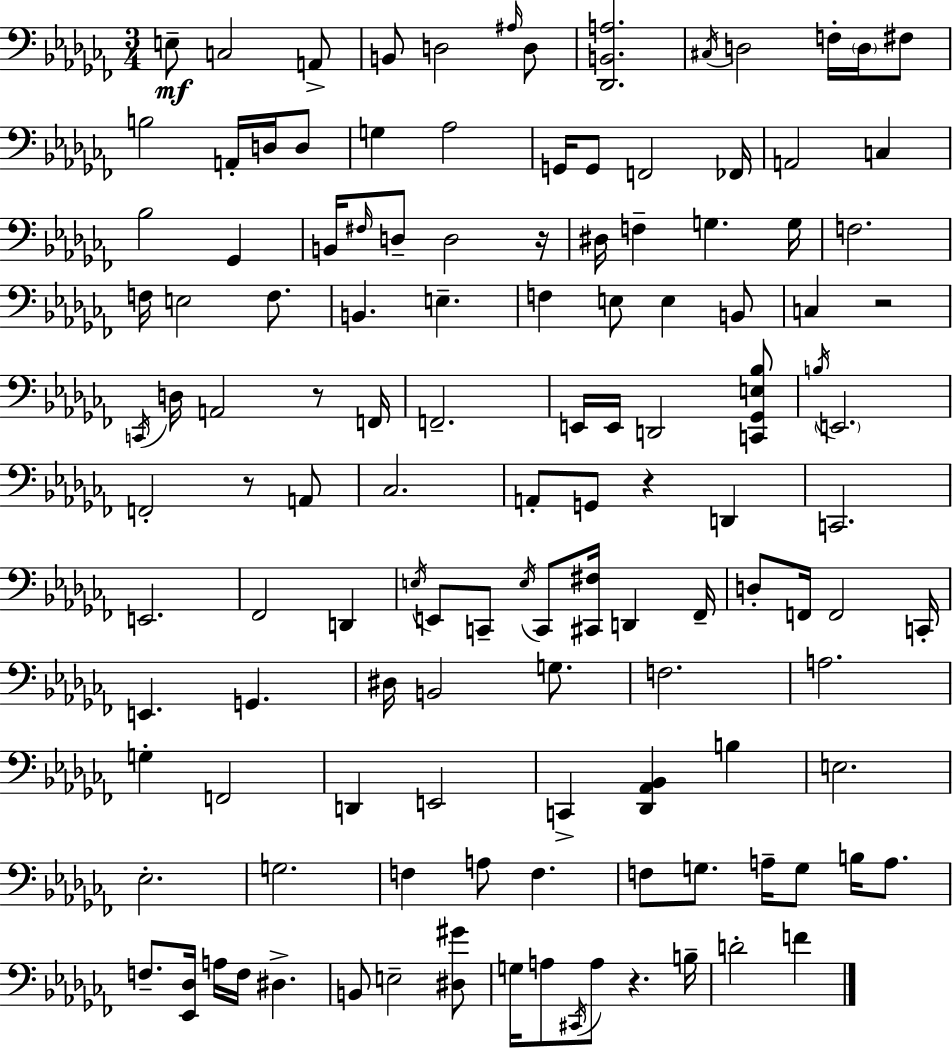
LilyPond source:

{
  \clef bass
  \numericTimeSignature
  \time 3/4
  \key aes \minor
  e8--\mf c2 a,8-> | b,8 d2 \grace { ais16 } d8 | <des, b, a>2. | \acciaccatura { cis16 } d2 f16-. \parenthesize d16 fis8 | \break b2 a,16-. d16 d8 | g4 aes2 | g,16 g,8 f,2 fes,16 | a,2 c4 | \break bes2 ges,4 | b,16 \grace { fis16 } d8-- d2 r16 | dis16 f4-- g4. g16 | f2. | \break f16 e2 f8. | b,4. e4.-- | f4 e8 e4 b,8 | c4 r2 | \break \acciaccatura { c,16 } d16 a,2 r8 f,16 | f,2.-- | e,16 e,16 d,2 <c, ges, e bes>8 | \acciaccatura { b16 } \parenthesize e,2. | \break f,2-. r8 a,8 | ces2. | a,8-. g,8 r4 d,4 | c,2. | \break e,2. | fes,2 d,4 | \acciaccatura { e16 } e,8 c,8-- \acciaccatura { e16 } c,8 <cis, fis>16 d,4 fes,16-- | d8-. f,16 f,2 c,16-. | \break e,4. g,4. | dis16 b,2 g8. | f2. | a2. | \break g4-. f,2 | d,4 e,2 | c,4-> <des, aes, bes,>4 b4 | e2. | \break ees2.-. | g2. | f4 a8 f4. | f8 g8. a16-- g8 b16 a8. | \break f8.-- <ees, des>16 a16 f16 dis4.-> | b,8 e2-- <dis gis'>8 | g16 a8 \acciaccatura { cis,16 } a8 r4. b16-- | d'2-. f'4 | \break \bar "|."
}